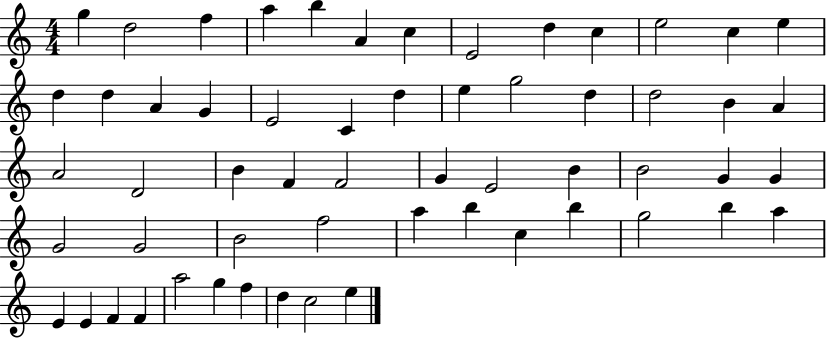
{
  \clef treble
  \numericTimeSignature
  \time 4/4
  \key c \major
  g''4 d''2 f''4 | a''4 b''4 a'4 c''4 | e'2 d''4 c''4 | e''2 c''4 e''4 | \break d''4 d''4 a'4 g'4 | e'2 c'4 d''4 | e''4 g''2 d''4 | d''2 b'4 a'4 | \break a'2 d'2 | b'4 f'4 f'2 | g'4 e'2 b'4 | b'2 g'4 g'4 | \break g'2 g'2 | b'2 f''2 | a''4 b''4 c''4 b''4 | g''2 b''4 a''4 | \break e'4 e'4 f'4 f'4 | a''2 g''4 f''4 | d''4 c''2 e''4 | \bar "|."
}